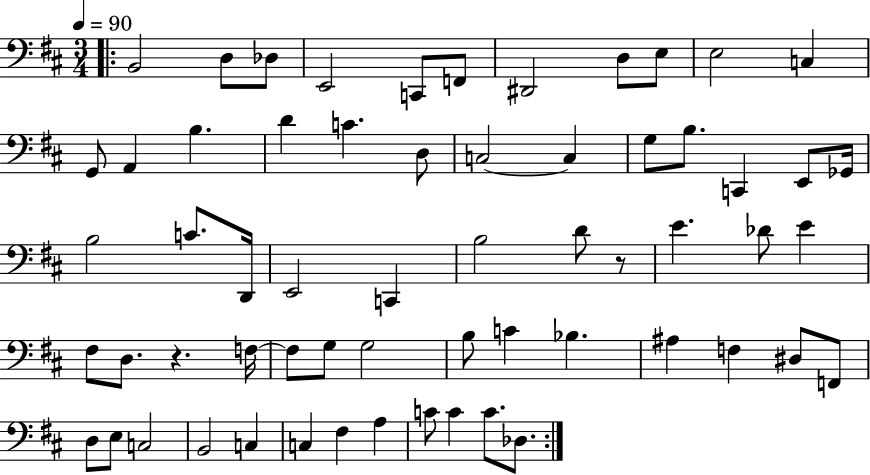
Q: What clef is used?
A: bass